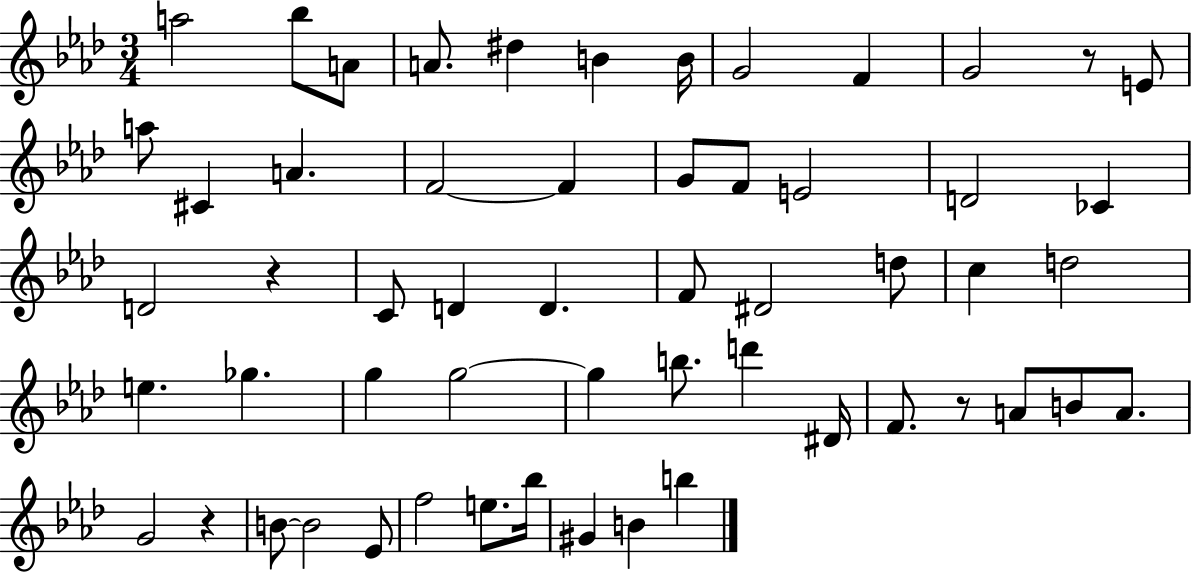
X:1
T:
M:3/4
L:1/8
K:Ab
=a4 b =A | =A3/2 ^d2 =B2 =B/2 | G4 F2 | G4 z =E |
=a ^C2 =A3 | F4- F2 | G F =E4 | =D4 _C2 |
=D4 z2 | C =D2 =D3 | F ^D4 =d | c2 =d4 |
=e3 _g3 | g2 g4- | g2 =b3/2 =d'2 ^D/2 | F3/2 z =A =B =A3/2 |
G4 z2 | =B- =B4 E | f4 =e3/2 b/2 | ^G2 =B2 =b2 |]